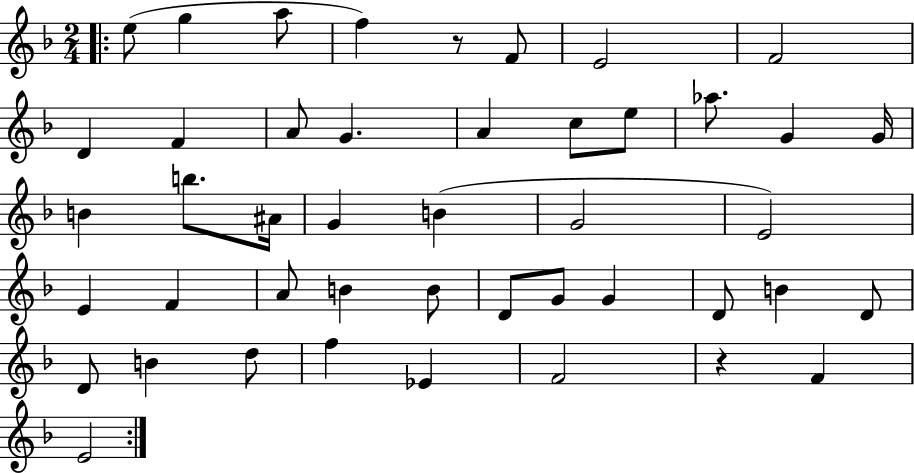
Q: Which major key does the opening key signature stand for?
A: F major